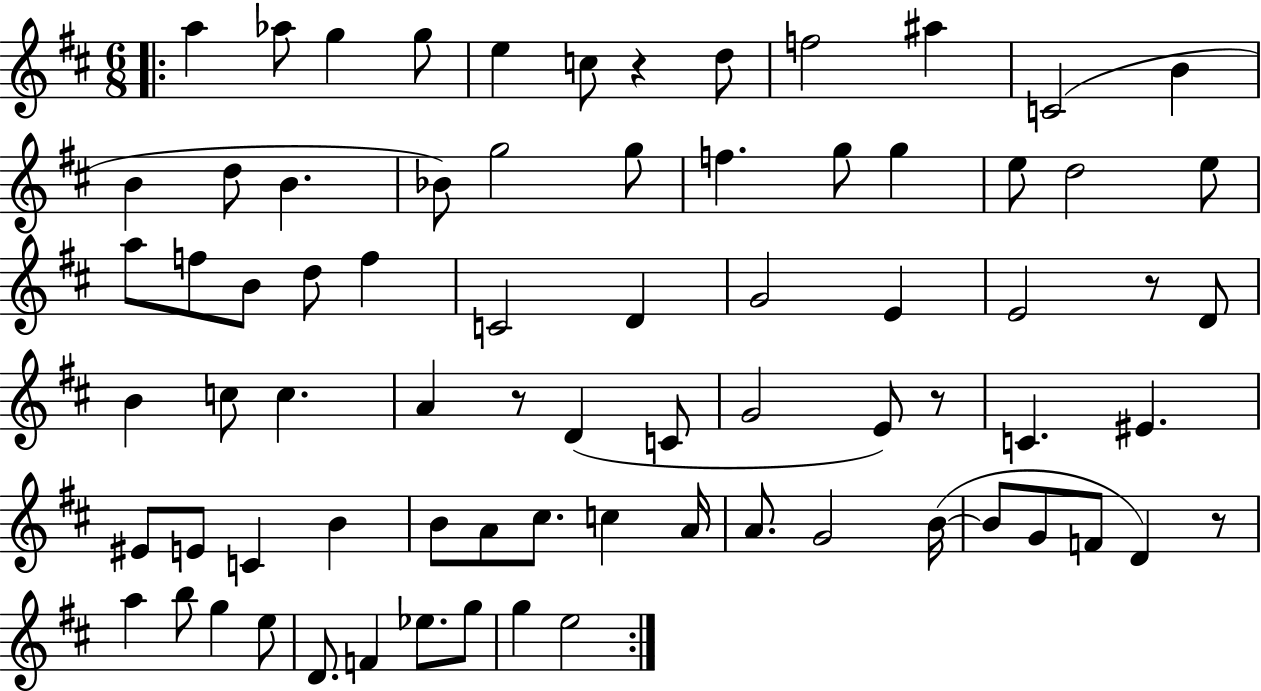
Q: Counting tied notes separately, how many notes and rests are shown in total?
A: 75